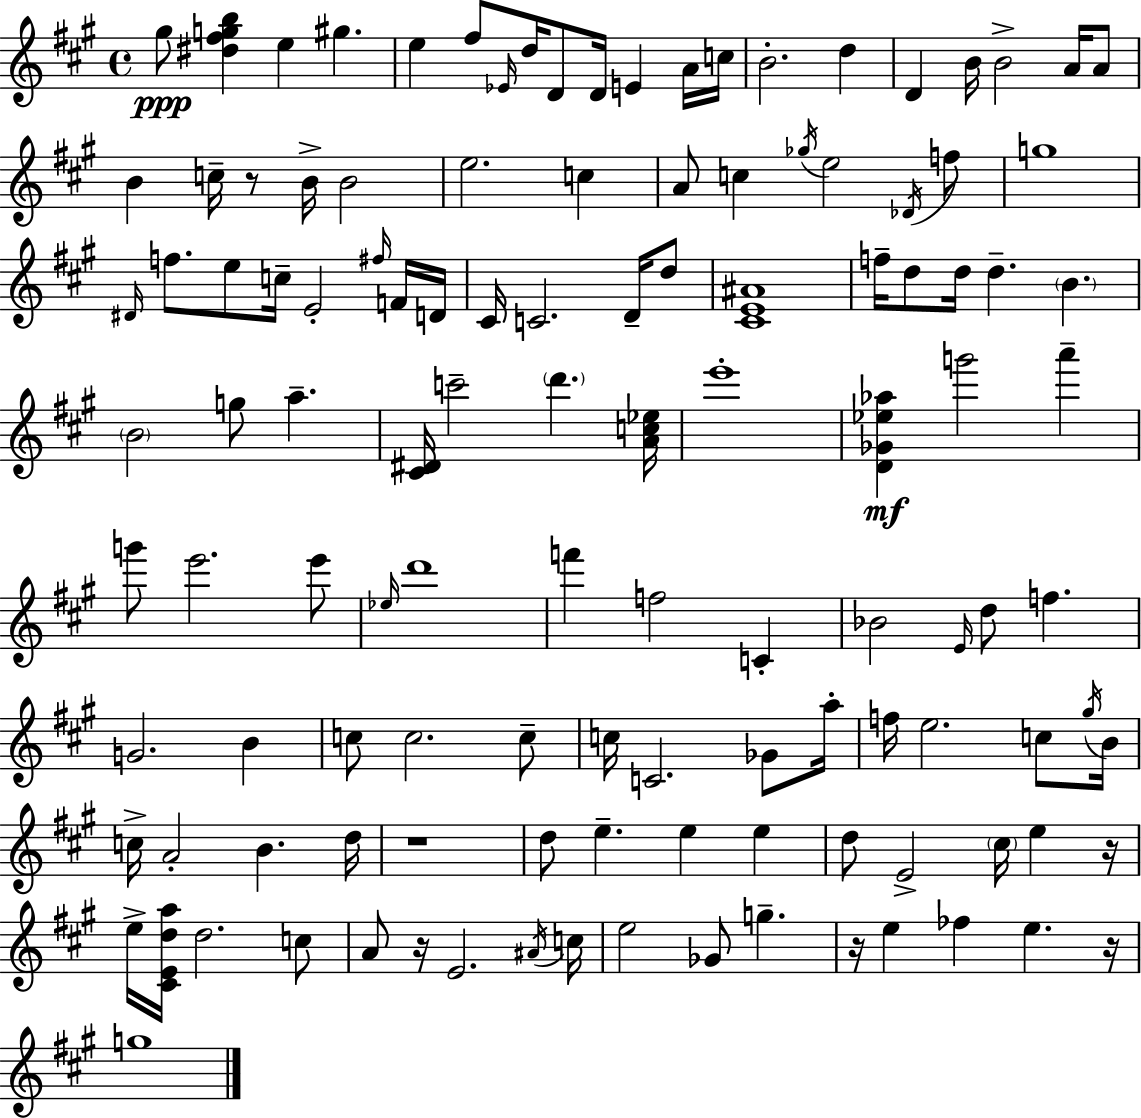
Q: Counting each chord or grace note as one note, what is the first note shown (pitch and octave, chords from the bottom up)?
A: G#5